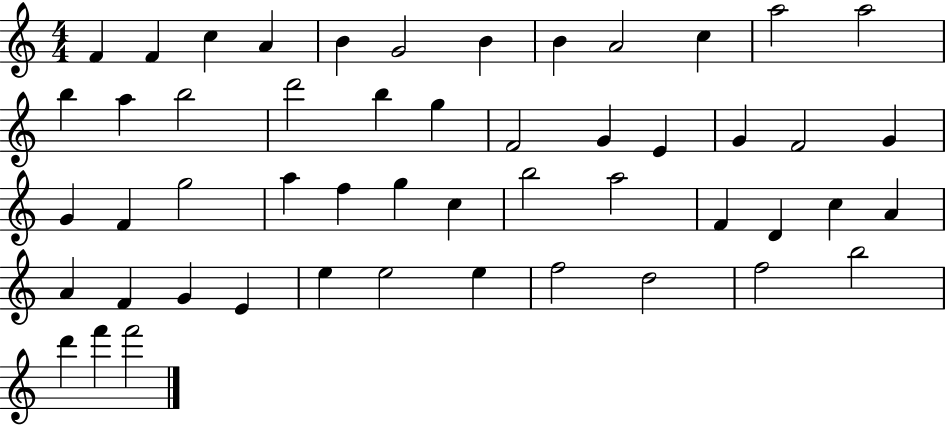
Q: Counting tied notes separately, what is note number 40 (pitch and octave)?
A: G4